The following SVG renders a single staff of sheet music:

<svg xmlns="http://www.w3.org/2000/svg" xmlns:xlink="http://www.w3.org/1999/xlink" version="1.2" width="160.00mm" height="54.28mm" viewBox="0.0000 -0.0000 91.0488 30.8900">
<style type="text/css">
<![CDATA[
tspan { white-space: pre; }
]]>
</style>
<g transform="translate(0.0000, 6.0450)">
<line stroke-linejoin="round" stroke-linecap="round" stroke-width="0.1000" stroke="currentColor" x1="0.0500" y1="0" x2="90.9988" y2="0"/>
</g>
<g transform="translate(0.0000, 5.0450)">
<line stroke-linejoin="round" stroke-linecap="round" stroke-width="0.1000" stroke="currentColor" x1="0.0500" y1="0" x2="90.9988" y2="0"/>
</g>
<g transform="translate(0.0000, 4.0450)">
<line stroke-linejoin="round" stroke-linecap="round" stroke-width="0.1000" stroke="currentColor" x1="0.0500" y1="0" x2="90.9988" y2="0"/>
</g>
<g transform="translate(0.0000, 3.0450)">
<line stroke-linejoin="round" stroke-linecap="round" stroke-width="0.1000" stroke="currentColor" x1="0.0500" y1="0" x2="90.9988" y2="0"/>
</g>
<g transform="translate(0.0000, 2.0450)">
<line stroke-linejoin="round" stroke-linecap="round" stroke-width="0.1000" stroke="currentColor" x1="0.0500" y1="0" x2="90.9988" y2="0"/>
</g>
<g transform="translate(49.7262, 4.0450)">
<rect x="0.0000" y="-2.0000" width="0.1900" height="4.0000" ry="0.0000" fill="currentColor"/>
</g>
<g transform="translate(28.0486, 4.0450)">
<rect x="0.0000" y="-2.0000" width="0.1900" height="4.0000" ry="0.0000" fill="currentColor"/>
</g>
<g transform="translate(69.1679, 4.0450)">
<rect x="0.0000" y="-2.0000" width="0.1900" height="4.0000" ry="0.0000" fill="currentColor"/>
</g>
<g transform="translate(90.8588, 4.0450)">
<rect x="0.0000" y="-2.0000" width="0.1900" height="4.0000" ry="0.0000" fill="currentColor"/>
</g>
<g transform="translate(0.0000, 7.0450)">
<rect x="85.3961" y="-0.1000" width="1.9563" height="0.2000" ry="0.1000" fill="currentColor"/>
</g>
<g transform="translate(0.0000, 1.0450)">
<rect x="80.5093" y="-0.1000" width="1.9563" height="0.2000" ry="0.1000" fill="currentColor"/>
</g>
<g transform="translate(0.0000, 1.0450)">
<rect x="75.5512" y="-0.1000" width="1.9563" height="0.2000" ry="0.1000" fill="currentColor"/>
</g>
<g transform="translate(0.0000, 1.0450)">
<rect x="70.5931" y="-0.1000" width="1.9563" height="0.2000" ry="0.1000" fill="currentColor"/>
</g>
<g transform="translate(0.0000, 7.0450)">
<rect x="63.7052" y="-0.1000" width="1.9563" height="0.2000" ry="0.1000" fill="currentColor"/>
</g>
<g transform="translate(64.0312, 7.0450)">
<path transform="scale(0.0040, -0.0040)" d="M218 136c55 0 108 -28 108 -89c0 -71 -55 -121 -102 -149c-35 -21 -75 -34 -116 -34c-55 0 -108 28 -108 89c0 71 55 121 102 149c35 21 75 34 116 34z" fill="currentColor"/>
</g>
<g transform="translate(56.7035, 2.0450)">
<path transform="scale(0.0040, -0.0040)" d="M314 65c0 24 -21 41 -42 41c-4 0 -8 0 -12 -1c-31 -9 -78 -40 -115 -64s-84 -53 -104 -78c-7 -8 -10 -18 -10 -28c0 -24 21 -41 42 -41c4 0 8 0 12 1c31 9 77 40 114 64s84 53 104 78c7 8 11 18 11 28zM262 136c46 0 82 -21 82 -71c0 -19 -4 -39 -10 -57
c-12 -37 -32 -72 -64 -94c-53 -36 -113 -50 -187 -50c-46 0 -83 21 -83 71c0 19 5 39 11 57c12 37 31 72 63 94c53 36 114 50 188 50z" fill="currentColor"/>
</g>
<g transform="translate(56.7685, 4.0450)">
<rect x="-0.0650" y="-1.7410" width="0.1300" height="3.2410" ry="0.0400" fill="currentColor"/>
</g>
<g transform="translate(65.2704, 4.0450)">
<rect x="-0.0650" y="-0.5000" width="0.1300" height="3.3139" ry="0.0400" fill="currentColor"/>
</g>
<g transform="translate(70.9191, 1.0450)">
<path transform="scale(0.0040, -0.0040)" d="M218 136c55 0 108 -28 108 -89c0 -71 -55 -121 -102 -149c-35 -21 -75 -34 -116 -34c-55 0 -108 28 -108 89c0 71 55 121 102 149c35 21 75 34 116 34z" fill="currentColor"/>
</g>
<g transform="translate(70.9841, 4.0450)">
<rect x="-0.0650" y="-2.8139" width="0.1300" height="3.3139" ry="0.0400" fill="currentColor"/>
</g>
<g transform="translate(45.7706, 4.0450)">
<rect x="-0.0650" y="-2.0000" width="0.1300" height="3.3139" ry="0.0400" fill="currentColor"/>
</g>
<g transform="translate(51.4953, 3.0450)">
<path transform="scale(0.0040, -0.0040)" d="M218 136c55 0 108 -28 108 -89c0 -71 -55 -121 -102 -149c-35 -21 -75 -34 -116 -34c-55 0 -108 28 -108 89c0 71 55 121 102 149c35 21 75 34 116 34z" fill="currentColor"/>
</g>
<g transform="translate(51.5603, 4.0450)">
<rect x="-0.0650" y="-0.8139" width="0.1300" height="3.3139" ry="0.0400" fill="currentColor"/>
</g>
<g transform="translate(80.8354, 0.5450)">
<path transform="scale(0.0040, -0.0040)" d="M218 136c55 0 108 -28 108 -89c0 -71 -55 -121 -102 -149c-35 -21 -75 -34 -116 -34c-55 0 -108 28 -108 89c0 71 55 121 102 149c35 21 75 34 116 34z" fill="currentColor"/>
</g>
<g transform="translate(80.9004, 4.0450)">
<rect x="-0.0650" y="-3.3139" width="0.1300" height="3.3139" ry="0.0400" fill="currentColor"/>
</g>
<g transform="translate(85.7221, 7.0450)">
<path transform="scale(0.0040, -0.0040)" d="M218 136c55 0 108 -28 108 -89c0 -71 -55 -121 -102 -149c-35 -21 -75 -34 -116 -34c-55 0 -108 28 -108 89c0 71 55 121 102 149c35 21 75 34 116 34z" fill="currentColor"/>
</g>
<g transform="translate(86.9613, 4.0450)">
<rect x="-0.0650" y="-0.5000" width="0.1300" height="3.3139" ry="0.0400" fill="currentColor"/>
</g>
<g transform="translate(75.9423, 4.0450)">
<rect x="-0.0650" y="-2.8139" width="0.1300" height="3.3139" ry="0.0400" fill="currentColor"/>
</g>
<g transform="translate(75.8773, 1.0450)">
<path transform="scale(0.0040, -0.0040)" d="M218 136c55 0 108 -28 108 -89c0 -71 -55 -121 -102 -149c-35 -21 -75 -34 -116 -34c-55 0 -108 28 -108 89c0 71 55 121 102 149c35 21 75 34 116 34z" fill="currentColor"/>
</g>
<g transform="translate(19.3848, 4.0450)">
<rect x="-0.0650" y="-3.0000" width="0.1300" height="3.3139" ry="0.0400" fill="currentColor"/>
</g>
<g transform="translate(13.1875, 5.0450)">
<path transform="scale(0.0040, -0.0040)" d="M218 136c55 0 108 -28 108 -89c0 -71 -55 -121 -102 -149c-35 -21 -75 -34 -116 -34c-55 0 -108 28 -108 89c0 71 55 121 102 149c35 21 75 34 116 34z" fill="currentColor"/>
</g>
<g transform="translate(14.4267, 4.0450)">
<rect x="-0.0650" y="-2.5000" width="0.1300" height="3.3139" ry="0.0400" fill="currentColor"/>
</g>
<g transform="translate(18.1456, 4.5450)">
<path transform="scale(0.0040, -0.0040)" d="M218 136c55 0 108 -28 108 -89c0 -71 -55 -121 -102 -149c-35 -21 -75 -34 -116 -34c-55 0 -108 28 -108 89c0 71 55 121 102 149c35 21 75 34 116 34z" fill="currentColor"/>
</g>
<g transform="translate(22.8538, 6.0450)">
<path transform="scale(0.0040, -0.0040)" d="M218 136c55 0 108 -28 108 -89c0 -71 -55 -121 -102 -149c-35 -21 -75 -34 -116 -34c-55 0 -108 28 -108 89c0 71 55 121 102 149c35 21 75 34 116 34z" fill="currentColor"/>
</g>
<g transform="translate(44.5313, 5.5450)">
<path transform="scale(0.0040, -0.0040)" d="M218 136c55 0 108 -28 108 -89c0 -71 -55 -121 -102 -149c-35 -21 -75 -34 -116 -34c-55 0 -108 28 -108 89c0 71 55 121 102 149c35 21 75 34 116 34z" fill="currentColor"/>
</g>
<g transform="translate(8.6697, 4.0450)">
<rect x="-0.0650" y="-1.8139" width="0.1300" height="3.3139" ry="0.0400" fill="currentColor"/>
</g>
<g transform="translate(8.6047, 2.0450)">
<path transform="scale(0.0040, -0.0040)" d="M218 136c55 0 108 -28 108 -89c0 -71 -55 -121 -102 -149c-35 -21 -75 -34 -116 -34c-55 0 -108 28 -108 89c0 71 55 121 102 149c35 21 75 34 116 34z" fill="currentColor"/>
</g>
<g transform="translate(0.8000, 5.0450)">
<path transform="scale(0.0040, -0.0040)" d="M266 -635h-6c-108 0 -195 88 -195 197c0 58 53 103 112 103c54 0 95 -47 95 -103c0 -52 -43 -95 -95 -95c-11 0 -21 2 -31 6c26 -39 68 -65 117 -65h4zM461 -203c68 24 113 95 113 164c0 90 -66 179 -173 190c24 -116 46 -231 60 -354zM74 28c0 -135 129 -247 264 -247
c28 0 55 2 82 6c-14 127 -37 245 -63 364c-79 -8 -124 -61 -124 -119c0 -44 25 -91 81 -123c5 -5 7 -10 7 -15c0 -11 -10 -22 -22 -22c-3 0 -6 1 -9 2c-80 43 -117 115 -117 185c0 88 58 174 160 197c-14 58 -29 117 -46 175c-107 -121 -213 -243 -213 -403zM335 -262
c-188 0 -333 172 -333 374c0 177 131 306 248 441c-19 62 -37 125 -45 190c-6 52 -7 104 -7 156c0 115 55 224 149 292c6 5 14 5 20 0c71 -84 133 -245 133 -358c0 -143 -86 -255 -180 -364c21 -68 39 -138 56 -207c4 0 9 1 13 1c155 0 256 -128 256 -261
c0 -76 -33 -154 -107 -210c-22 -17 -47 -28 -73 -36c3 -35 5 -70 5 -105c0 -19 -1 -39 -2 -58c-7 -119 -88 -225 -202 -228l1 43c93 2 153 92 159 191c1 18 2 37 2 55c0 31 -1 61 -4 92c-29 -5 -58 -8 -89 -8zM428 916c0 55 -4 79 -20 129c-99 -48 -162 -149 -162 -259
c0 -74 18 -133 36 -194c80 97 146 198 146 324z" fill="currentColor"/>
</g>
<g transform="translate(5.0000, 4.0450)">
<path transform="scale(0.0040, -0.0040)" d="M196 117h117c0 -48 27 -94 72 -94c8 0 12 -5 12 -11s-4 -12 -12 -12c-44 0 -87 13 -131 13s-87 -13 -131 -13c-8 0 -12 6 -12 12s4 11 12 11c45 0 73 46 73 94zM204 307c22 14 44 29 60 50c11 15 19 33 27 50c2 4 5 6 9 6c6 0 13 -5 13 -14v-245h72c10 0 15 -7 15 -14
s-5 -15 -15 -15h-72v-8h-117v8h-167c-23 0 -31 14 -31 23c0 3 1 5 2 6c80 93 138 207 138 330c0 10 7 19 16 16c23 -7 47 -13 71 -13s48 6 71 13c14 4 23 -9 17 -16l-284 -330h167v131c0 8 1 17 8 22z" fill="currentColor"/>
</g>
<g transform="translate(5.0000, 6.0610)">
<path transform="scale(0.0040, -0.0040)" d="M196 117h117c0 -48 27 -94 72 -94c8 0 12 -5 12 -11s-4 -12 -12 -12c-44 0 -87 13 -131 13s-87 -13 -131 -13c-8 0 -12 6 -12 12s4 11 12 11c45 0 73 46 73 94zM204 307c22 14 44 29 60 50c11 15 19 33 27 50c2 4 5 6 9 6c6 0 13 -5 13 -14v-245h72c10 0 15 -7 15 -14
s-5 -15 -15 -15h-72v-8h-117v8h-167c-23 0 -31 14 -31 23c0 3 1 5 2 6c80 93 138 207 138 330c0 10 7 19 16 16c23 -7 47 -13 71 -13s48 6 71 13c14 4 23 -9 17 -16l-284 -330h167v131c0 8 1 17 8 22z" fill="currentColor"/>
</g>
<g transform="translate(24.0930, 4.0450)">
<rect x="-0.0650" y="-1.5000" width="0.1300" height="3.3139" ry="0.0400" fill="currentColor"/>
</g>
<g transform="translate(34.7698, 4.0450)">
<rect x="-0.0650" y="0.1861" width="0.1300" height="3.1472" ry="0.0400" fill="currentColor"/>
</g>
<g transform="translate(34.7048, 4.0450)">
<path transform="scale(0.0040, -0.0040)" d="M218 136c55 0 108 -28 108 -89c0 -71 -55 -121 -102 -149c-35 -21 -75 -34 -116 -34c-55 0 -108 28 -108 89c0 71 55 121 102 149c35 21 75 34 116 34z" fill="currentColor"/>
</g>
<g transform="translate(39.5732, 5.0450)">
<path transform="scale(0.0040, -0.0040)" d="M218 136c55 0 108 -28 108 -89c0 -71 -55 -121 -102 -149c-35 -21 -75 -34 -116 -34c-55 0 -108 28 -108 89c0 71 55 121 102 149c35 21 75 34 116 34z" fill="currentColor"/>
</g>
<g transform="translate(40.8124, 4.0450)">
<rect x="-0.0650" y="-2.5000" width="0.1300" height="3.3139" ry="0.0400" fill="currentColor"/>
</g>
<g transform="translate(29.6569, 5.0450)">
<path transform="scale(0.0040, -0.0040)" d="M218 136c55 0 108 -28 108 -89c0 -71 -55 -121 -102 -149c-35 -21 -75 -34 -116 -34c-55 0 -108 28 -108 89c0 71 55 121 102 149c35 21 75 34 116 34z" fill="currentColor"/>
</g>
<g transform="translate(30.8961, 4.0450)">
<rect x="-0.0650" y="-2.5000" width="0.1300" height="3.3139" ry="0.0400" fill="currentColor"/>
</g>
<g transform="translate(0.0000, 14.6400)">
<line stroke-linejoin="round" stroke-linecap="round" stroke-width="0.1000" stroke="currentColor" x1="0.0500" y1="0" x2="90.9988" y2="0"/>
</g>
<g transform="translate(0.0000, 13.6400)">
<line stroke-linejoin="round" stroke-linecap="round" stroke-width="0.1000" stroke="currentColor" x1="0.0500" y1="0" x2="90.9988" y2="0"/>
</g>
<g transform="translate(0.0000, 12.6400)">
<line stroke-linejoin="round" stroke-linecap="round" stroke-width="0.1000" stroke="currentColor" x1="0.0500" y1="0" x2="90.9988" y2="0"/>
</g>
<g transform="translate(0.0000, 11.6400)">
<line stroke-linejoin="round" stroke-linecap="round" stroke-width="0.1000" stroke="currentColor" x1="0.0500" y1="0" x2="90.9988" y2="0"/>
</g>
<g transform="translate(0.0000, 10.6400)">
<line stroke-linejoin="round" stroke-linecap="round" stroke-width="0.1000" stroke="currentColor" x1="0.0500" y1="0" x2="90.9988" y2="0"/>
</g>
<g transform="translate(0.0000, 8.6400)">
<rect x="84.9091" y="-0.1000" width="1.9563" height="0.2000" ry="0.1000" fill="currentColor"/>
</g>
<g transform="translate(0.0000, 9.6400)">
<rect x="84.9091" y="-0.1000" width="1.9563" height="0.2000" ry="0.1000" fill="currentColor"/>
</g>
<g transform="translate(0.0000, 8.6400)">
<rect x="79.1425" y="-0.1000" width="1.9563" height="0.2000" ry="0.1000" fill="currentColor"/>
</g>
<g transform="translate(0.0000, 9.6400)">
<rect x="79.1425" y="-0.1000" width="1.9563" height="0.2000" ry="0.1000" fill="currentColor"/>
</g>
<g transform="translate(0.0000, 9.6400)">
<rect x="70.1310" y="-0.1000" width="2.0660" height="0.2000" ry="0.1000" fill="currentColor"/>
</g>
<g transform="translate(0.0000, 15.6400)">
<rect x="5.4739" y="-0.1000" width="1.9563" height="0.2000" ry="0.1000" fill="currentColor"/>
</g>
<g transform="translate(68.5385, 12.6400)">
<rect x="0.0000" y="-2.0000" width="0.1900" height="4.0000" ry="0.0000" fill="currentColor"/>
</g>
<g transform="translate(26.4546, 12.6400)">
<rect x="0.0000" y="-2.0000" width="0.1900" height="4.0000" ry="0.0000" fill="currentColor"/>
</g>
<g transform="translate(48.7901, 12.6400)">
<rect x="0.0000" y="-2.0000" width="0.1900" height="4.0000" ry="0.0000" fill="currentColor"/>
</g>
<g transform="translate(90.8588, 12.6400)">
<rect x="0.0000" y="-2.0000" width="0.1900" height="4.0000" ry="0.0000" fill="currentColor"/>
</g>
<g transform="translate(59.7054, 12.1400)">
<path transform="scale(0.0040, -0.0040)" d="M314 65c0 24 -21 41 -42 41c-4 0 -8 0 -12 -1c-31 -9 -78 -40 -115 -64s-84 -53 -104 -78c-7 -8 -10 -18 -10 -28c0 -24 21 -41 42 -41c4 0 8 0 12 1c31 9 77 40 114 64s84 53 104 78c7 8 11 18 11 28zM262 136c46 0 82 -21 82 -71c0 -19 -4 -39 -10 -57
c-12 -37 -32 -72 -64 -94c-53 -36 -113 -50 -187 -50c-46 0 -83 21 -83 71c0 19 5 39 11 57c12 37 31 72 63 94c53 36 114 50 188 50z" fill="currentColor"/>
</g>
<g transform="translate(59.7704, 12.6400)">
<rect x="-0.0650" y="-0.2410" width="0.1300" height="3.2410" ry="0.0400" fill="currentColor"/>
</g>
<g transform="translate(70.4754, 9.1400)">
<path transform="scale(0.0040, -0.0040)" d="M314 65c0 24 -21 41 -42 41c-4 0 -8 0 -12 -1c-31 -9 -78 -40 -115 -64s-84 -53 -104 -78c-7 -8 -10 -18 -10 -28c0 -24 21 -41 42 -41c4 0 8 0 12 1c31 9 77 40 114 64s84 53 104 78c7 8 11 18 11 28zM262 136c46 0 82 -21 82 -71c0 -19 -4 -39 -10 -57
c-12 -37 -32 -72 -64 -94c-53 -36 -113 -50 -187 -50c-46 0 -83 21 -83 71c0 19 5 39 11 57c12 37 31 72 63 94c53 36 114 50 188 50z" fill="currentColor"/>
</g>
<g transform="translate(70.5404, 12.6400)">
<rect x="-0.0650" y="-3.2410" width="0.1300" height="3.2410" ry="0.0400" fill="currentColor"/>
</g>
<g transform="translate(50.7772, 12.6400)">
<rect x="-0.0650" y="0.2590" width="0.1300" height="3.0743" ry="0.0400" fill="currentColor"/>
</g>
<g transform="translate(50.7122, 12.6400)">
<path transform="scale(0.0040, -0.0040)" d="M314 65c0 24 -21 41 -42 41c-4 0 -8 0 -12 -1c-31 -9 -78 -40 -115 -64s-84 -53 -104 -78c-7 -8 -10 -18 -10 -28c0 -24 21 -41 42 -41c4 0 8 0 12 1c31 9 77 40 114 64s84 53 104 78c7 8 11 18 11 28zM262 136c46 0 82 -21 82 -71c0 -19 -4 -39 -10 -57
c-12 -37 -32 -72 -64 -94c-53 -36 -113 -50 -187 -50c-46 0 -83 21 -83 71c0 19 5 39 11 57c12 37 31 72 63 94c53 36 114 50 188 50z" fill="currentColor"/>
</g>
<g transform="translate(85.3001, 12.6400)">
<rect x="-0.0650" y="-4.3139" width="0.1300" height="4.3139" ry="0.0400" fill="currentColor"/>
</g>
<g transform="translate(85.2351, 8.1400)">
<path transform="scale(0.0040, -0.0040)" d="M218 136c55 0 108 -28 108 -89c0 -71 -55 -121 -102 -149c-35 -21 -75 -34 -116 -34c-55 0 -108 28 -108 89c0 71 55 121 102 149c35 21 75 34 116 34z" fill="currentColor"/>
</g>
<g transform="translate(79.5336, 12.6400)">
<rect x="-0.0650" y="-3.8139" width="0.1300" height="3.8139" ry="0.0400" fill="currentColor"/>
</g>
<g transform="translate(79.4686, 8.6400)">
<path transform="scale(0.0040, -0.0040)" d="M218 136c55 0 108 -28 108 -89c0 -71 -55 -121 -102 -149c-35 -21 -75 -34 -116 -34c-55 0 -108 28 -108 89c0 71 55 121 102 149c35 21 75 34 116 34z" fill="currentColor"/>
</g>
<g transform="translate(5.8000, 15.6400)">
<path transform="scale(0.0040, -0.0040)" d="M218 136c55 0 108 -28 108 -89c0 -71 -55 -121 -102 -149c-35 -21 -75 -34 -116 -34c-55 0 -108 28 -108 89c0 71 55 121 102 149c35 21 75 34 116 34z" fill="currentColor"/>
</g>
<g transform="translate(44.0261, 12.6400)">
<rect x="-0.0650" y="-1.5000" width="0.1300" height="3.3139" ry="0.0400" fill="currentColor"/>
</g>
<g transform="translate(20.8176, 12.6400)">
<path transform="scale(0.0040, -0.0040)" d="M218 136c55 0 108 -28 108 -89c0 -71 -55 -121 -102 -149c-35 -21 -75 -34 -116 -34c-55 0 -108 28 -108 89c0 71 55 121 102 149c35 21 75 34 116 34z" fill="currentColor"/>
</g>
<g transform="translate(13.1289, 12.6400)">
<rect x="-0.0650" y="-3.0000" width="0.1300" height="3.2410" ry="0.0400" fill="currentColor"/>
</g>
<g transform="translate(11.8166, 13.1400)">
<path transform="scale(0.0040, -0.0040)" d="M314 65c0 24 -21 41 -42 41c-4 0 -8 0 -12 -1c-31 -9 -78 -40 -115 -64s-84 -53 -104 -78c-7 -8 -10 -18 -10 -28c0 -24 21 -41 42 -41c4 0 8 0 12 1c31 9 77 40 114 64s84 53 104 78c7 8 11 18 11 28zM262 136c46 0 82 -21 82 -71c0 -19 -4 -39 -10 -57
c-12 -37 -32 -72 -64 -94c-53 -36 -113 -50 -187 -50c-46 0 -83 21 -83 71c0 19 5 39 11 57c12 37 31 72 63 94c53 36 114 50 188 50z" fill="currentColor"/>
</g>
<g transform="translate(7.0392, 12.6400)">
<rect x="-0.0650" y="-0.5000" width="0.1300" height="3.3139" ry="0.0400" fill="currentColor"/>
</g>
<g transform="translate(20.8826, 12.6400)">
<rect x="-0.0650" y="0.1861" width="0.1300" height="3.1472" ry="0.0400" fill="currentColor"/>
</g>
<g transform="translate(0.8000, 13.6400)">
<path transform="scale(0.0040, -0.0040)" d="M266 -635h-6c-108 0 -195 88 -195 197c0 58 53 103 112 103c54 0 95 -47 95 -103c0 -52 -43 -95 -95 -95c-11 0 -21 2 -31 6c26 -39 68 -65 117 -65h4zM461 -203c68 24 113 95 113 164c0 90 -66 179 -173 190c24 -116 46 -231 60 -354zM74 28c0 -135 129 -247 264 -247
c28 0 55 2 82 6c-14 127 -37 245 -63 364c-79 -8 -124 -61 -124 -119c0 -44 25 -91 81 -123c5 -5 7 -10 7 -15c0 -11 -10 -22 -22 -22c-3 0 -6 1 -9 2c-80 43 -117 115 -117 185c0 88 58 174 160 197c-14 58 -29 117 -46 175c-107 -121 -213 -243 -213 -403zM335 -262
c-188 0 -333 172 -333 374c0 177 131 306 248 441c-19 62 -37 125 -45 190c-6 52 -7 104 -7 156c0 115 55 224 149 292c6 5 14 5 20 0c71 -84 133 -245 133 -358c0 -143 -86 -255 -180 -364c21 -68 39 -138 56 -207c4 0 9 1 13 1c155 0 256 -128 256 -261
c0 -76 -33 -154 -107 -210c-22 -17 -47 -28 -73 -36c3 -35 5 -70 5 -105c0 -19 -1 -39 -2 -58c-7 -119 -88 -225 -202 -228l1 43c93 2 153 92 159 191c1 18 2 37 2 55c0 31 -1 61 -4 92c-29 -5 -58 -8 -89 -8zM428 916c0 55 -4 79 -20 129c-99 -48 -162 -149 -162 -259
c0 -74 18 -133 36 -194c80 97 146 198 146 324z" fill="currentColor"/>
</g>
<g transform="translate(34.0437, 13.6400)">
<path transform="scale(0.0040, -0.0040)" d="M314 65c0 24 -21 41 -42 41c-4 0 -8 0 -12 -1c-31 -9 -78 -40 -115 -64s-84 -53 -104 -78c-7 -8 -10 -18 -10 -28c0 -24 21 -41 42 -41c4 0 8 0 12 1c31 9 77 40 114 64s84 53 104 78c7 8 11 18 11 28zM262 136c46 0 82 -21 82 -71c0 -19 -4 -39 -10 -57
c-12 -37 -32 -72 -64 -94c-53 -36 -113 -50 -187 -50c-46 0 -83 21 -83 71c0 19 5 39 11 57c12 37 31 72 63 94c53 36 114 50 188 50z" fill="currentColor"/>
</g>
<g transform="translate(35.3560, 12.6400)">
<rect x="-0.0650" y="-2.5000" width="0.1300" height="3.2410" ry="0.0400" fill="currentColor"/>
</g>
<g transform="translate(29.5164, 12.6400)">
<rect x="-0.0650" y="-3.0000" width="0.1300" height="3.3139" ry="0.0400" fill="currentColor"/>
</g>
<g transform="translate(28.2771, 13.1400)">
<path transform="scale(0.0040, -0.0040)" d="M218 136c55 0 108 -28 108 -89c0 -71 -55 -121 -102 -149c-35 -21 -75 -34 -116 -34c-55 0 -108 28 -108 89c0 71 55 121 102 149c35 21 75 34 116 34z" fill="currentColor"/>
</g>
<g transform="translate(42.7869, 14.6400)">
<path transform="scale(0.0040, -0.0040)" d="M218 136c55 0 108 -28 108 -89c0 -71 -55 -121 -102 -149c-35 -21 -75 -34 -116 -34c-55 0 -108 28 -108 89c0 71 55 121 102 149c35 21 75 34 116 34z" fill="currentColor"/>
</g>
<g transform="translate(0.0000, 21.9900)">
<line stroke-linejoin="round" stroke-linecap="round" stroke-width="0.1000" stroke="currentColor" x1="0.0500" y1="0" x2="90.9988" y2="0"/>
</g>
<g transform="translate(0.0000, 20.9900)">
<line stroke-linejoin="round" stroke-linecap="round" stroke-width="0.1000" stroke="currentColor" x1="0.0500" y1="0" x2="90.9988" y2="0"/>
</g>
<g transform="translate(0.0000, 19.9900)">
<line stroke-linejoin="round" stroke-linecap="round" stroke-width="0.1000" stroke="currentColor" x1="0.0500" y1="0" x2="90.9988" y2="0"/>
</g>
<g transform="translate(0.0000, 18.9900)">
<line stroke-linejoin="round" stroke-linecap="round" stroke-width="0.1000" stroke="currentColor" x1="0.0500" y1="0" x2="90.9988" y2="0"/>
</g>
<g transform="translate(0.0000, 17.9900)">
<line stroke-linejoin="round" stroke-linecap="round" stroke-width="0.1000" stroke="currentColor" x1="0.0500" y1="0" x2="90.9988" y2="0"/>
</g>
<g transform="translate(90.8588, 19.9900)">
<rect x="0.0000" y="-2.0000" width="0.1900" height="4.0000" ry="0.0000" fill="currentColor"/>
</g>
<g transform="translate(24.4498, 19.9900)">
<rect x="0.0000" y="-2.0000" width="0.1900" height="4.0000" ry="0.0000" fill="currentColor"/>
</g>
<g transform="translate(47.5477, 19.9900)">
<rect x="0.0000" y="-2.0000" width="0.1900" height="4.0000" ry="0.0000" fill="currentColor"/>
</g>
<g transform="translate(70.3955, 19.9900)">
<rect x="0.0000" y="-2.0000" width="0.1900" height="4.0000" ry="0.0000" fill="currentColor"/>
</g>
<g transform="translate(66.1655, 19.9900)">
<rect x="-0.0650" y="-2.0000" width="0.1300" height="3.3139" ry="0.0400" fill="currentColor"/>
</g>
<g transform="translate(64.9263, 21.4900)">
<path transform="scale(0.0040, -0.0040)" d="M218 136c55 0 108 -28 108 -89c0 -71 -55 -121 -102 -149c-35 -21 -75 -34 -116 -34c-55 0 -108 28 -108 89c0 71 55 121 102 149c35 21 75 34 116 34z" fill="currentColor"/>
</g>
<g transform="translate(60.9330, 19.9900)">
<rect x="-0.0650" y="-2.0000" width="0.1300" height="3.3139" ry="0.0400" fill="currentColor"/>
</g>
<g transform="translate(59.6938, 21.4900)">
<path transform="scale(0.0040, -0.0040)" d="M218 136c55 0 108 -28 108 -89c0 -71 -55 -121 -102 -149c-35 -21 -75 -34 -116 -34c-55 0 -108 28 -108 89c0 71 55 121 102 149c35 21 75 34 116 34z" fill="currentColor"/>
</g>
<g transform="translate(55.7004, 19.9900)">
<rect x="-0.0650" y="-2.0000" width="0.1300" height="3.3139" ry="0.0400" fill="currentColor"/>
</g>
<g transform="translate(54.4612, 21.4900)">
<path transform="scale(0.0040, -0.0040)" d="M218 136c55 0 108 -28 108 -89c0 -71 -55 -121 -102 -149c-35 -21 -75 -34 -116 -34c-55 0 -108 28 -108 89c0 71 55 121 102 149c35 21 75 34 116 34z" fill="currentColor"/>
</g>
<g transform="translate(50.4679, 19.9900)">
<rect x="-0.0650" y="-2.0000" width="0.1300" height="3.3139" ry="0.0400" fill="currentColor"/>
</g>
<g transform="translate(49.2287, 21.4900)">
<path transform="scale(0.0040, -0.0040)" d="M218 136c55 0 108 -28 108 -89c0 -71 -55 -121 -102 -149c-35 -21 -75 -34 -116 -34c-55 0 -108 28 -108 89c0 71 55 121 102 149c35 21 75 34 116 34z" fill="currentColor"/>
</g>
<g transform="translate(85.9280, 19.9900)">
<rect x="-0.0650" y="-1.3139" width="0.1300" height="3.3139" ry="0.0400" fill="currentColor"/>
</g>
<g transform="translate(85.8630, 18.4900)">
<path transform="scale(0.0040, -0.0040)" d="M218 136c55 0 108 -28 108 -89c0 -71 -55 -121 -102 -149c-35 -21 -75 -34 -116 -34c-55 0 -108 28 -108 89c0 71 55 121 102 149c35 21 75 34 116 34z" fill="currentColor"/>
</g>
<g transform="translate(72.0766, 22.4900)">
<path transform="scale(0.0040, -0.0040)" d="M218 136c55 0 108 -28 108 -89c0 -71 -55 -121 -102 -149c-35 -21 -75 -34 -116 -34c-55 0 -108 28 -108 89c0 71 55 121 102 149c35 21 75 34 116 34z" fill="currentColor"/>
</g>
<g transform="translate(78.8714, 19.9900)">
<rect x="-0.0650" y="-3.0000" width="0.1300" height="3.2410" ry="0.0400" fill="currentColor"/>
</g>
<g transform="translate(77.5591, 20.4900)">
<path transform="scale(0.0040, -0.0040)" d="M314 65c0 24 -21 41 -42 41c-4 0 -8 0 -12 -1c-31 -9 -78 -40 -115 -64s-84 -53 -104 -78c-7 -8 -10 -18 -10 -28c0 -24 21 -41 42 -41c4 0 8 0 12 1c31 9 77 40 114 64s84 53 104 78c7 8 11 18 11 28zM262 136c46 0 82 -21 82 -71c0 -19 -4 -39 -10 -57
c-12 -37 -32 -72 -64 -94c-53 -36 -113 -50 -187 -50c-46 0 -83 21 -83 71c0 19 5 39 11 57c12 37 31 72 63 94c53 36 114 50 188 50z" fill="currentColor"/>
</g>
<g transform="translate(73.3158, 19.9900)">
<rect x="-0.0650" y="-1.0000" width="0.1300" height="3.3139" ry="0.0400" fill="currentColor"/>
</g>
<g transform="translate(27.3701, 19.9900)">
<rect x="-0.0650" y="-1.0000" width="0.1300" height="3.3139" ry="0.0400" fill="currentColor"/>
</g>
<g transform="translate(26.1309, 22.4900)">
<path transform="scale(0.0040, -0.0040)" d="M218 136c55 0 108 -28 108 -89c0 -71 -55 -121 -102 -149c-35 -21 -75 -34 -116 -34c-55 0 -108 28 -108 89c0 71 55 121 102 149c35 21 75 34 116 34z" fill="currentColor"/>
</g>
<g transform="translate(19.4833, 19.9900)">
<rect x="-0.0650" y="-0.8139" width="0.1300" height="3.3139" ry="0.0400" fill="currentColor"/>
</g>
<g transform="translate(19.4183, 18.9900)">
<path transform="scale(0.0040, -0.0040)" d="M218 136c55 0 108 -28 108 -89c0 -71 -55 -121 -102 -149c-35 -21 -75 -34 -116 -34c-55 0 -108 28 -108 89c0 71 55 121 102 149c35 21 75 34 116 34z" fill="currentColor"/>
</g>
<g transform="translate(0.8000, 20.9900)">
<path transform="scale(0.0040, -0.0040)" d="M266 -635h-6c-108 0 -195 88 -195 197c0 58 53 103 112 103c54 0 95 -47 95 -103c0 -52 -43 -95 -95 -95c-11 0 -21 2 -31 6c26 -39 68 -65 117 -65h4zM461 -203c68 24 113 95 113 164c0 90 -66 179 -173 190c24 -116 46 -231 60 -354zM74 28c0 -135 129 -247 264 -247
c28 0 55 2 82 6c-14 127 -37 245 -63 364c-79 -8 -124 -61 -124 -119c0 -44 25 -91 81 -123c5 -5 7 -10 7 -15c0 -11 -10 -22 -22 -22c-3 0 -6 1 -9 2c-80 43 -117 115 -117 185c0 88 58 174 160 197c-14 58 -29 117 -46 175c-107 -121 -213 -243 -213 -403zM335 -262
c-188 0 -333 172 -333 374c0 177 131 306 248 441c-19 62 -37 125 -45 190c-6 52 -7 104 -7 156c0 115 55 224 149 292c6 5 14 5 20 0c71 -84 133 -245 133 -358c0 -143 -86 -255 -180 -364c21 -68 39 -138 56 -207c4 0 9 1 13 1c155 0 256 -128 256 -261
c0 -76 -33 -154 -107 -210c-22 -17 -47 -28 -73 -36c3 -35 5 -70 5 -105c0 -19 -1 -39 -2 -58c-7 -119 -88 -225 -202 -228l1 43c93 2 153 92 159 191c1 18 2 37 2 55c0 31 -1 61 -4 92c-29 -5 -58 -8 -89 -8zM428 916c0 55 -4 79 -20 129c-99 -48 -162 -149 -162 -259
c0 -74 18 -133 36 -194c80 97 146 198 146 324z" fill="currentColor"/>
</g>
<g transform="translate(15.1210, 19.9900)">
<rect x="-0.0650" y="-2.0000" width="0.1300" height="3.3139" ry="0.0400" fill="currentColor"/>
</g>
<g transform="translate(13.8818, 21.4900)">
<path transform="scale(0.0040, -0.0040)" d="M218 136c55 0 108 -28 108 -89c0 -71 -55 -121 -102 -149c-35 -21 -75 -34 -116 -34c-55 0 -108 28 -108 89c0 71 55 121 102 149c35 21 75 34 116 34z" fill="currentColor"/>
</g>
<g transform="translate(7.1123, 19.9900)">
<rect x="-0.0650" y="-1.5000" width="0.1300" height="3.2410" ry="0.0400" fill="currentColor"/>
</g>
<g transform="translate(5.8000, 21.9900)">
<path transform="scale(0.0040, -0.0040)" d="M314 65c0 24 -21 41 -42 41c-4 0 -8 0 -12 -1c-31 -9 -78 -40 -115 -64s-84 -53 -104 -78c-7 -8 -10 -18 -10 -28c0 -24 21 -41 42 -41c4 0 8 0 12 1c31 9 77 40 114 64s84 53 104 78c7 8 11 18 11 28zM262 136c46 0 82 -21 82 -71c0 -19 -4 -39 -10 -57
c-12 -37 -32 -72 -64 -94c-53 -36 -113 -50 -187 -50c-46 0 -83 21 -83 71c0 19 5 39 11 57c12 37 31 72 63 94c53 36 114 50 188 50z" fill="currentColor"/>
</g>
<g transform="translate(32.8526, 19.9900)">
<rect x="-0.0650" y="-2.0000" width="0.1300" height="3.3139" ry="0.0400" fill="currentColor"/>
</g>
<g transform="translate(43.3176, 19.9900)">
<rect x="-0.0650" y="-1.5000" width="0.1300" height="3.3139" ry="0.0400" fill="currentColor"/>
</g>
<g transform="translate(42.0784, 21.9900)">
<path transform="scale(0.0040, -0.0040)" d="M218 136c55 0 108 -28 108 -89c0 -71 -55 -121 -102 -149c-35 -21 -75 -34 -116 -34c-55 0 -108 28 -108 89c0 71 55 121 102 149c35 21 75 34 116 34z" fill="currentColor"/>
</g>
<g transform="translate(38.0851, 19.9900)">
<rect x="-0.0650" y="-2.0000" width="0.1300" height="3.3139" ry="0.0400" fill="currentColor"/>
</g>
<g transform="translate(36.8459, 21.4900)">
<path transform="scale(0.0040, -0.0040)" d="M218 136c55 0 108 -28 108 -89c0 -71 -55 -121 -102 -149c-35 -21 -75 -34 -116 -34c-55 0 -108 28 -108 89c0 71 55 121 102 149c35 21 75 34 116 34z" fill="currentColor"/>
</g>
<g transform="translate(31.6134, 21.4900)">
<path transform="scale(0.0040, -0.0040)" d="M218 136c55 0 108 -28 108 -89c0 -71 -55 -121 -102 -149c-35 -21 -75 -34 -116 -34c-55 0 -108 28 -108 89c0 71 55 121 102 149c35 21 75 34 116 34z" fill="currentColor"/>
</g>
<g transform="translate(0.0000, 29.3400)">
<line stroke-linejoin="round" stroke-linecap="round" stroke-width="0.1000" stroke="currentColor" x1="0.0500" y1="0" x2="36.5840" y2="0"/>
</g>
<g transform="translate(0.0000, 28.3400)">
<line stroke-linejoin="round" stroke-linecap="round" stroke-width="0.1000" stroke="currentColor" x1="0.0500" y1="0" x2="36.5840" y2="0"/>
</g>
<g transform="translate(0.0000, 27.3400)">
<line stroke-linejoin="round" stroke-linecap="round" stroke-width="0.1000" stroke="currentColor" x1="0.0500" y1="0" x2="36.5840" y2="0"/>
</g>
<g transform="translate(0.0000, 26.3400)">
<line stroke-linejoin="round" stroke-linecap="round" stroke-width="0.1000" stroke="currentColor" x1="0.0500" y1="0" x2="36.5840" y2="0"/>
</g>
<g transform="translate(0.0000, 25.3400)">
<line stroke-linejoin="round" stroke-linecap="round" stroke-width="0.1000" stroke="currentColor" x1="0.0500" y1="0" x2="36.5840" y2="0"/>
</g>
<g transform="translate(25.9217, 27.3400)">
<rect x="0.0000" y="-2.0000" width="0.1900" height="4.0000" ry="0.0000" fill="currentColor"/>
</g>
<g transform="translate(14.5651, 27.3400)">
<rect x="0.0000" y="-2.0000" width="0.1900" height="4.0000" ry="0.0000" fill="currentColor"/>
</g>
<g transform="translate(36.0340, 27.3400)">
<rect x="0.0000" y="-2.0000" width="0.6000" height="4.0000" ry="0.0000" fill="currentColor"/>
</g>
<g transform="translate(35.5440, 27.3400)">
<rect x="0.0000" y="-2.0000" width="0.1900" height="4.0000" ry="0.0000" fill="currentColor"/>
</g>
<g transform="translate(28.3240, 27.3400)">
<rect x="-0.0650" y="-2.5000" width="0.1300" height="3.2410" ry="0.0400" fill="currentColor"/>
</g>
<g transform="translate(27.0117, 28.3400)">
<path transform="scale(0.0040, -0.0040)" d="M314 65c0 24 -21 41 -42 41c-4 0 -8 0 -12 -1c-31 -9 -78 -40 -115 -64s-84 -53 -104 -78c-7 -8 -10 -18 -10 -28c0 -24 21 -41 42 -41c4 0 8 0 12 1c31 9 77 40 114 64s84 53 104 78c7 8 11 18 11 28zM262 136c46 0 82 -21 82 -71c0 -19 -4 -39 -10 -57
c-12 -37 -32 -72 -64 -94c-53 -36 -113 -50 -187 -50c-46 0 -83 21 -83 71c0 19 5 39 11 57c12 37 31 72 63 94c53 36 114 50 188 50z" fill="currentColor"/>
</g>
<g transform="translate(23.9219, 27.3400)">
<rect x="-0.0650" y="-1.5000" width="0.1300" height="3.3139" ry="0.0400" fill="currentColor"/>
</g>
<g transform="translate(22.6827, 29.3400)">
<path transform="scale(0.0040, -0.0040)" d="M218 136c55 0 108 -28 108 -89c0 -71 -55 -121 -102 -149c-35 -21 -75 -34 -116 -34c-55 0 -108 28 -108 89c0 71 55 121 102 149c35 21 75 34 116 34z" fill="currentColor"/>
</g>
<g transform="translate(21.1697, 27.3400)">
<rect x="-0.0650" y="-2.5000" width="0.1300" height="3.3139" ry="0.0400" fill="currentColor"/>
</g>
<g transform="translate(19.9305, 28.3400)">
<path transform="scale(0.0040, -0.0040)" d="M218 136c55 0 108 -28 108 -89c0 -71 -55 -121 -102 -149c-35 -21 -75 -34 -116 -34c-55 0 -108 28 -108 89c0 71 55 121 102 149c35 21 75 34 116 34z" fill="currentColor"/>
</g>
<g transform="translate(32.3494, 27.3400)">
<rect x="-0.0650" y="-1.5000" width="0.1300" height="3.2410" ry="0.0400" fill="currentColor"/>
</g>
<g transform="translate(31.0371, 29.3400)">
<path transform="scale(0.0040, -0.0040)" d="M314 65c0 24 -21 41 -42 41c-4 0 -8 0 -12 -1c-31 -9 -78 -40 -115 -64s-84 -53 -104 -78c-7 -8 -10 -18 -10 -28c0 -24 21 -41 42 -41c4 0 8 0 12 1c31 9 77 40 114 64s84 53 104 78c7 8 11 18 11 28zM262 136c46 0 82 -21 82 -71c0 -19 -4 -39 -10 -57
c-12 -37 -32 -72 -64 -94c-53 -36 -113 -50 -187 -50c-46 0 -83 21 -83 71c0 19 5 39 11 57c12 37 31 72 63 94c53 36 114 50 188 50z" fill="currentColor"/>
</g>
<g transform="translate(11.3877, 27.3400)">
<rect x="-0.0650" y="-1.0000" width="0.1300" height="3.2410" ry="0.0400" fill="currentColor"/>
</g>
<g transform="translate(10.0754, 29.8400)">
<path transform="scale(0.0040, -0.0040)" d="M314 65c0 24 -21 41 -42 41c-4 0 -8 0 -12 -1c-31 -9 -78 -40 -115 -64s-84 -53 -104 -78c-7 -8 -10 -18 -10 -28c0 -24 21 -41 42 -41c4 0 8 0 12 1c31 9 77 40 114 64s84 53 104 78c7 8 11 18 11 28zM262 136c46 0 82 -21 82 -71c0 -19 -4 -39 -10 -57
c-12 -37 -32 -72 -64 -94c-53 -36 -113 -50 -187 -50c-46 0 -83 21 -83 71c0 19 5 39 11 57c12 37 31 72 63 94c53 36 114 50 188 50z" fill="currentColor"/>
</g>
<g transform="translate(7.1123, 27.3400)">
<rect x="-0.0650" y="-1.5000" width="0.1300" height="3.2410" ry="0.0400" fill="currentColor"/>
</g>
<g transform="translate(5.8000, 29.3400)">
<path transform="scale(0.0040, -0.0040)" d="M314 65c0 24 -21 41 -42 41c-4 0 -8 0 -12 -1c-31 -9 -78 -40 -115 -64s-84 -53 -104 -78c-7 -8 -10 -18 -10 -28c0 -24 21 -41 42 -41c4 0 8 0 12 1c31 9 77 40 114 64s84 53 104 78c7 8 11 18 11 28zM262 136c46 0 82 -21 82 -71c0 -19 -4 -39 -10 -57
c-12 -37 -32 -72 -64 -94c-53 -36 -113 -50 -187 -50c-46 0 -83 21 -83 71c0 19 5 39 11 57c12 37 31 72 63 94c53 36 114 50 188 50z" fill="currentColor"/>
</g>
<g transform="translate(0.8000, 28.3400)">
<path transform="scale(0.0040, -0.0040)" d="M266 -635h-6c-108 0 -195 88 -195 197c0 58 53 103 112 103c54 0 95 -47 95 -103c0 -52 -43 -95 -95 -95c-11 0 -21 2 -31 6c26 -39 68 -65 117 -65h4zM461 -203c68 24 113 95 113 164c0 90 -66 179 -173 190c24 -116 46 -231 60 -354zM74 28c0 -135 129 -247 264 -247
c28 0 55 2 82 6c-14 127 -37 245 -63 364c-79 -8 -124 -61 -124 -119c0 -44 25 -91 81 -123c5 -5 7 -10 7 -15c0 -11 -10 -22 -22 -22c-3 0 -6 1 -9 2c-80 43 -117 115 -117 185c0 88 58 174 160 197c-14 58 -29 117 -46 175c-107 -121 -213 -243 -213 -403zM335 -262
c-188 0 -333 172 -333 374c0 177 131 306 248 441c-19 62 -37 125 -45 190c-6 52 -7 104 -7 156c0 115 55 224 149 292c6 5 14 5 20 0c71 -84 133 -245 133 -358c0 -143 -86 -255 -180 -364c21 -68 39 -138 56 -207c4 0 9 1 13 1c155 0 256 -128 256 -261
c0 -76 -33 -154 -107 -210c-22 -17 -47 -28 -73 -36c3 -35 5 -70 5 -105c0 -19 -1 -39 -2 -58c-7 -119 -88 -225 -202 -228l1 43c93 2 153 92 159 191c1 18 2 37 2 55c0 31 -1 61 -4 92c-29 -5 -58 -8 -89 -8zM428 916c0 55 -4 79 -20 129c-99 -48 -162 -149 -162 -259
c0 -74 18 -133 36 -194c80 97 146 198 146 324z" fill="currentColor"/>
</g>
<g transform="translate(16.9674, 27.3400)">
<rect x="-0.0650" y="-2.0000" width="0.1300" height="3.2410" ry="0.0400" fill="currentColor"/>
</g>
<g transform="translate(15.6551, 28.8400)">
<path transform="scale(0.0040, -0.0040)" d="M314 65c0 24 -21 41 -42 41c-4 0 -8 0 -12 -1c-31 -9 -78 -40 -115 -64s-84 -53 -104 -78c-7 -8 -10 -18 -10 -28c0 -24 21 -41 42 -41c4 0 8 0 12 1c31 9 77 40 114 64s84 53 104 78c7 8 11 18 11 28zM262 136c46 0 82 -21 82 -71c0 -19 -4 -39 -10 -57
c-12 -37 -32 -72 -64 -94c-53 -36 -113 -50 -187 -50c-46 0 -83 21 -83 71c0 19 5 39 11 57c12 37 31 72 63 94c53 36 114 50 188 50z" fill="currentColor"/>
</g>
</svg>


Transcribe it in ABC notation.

X:1
T:
M:4/4
L:1/8
K:C
f2 G2 A2 E2 | G2 B2 G2 F2 | d2 f4 C2 | a2 a2 b2 C2 |
C2 A4 B2 | A2 G4 E2 | B4 c4 | b4 c'2 d'2 |
E4 F2 d2 | D2 F2 F2 E2 | F2 F2 F2 F2 | D2 A4 e2 |
E4 D4 | F4 G2 E2 | G4 E4 |]